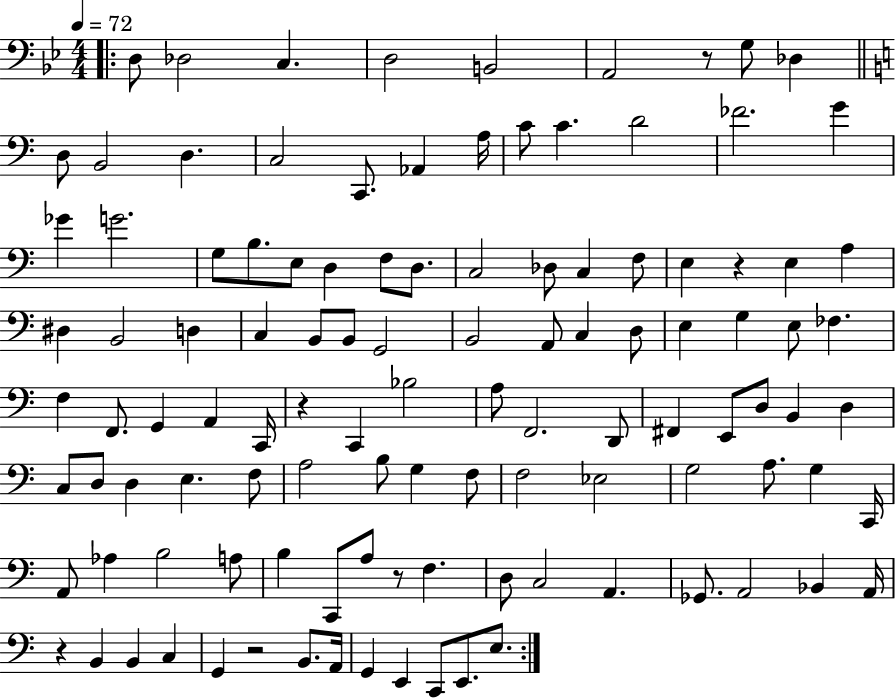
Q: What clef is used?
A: bass